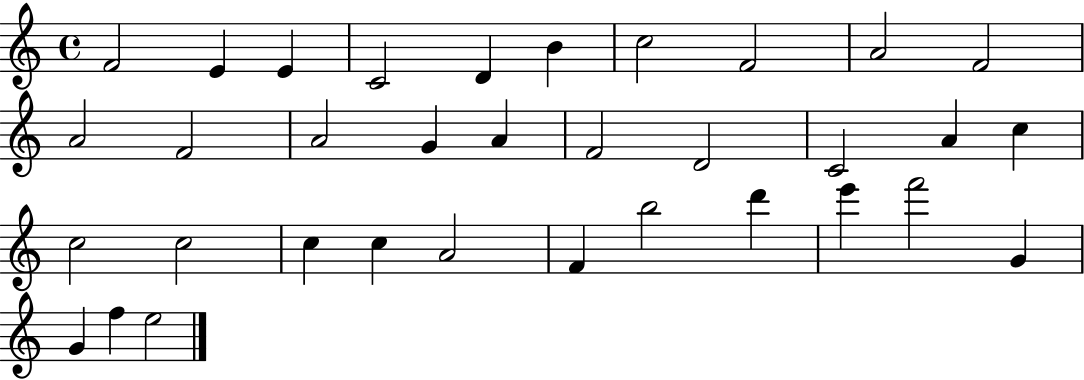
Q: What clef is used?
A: treble